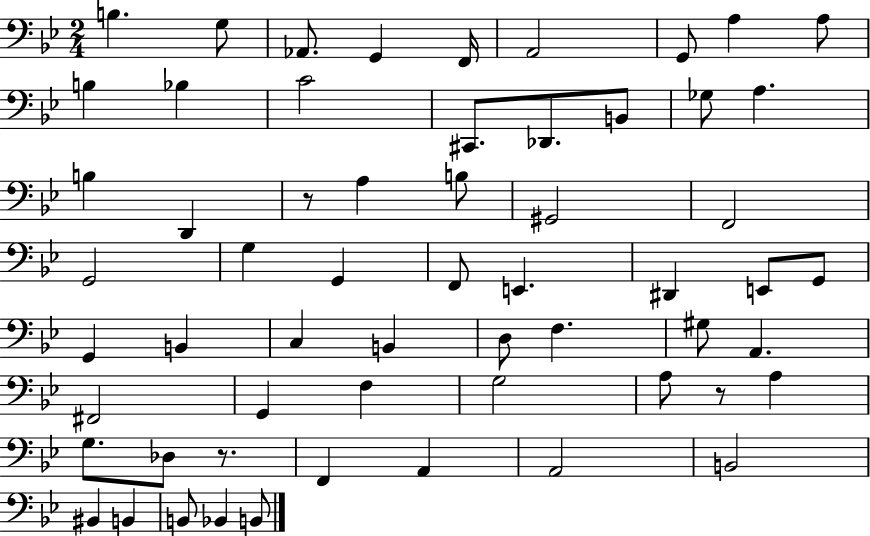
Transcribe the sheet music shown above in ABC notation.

X:1
T:
M:2/4
L:1/8
K:Bb clef=bass
=B,3 G, | _A,,3/2 G,,2 F,,/2 | A,,4 | G,, A,2 A, |
=B,2 _B,2 | C4 | ^C,,3/2 _D,,3/2 =B,, | _G, A,3 |
=B,2 D,,2 | z A,2 =B, | ^G,,4 | F,,4 |
G,,4 | G,2 G,,2 | F,, =E,,3 | ^D,,2 =E,, G,, |
G,,2 =B,,2 | C,2 =B,,2 | D, F,3 | ^G, A,,3 |
^F,,4 | G,,2 F,2 | G,4 | A, z A,2 |
G,3/2 _D, z3/2 | F,,2 A,,2 | A,,4 | =B,,4 |
^B,,2 =B,,2 | =B,, _B,,2 =B,, |]